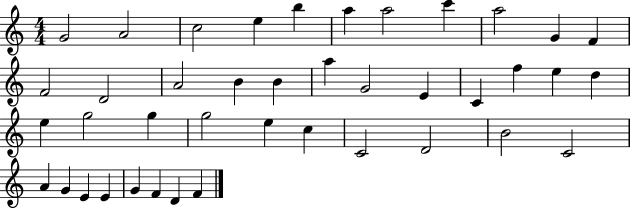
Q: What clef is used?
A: treble